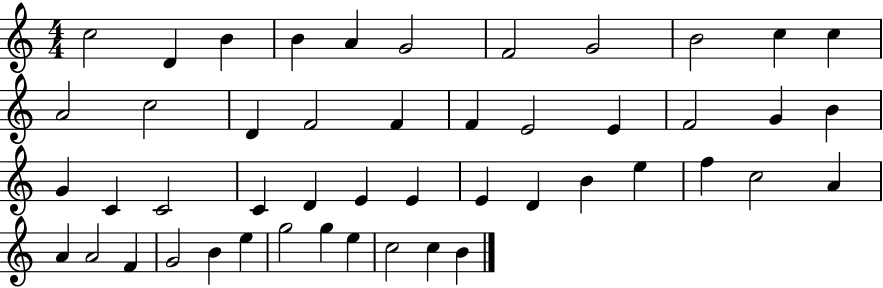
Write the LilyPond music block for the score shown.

{
  \clef treble
  \numericTimeSignature
  \time 4/4
  \key c \major
  c''2 d'4 b'4 | b'4 a'4 g'2 | f'2 g'2 | b'2 c''4 c''4 | \break a'2 c''2 | d'4 f'2 f'4 | f'4 e'2 e'4 | f'2 g'4 b'4 | \break g'4 c'4 c'2 | c'4 d'4 e'4 e'4 | e'4 d'4 b'4 e''4 | f''4 c''2 a'4 | \break a'4 a'2 f'4 | g'2 b'4 e''4 | g''2 g''4 e''4 | c''2 c''4 b'4 | \break \bar "|."
}